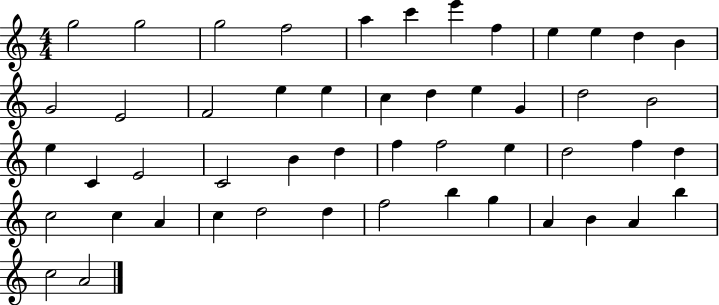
{
  \clef treble
  \numericTimeSignature
  \time 4/4
  \key c \major
  g''2 g''2 | g''2 f''2 | a''4 c'''4 e'''4 f''4 | e''4 e''4 d''4 b'4 | \break g'2 e'2 | f'2 e''4 e''4 | c''4 d''4 e''4 g'4 | d''2 b'2 | \break e''4 c'4 e'2 | c'2 b'4 d''4 | f''4 f''2 e''4 | d''2 f''4 d''4 | \break c''2 c''4 a'4 | c''4 d''2 d''4 | f''2 b''4 g''4 | a'4 b'4 a'4 b''4 | \break c''2 a'2 | \bar "|."
}